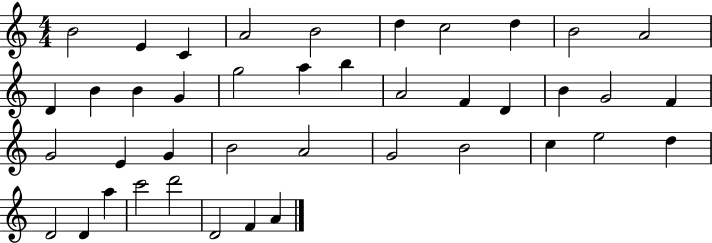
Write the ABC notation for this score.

X:1
T:
M:4/4
L:1/8
K:C
B4 E2 C2 | A4 B4 | d2 c4 d2 | B4 A4 |
D2 B2 B2 G2 | g4 a2 b2 | A4 F2 D2 | B2 G4 F2 |
G4 E2 G2 | B4 A4 | G4 B4 | c2 e4 d2 |
D4 D2 a2 | c'4 d'4 | D4 F2 A2 |]